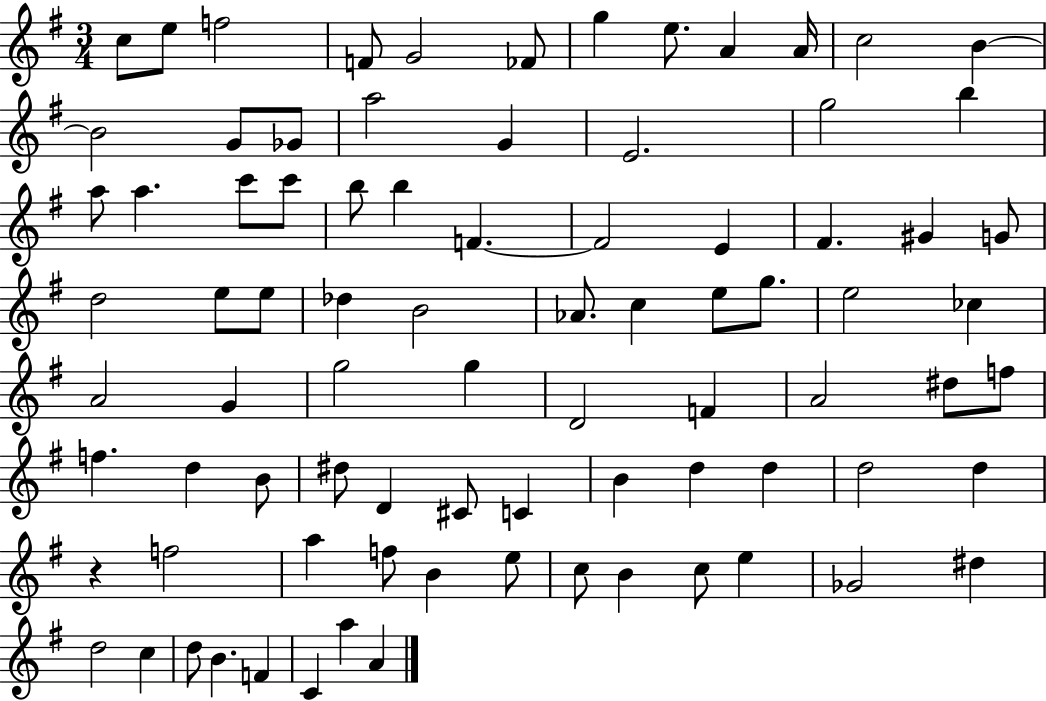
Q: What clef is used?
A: treble